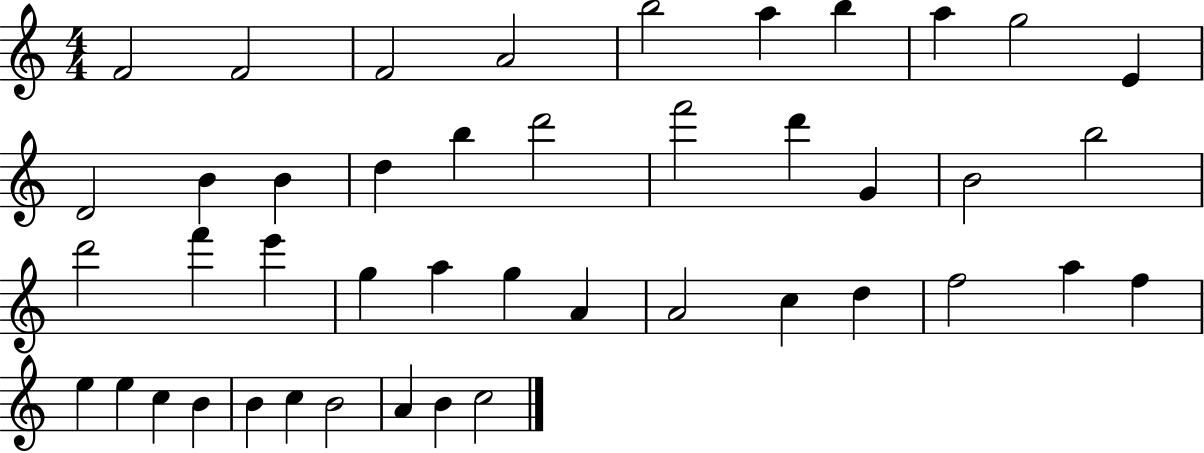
{
  \clef treble
  \numericTimeSignature
  \time 4/4
  \key c \major
  f'2 f'2 | f'2 a'2 | b''2 a''4 b''4 | a''4 g''2 e'4 | \break d'2 b'4 b'4 | d''4 b''4 d'''2 | f'''2 d'''4 g'4 | b'2 b''2 | \break d'''2 f'''4 e'''4 | g''4 a''4 g''4 a'4 | a'2 c''4 d''4 | f''2 a''4 f''4 | \break e''4 e''4 c''4 b'4 | b'4 c''4 b'2 | a'4 b'4 c''2 | \bar "|."
}